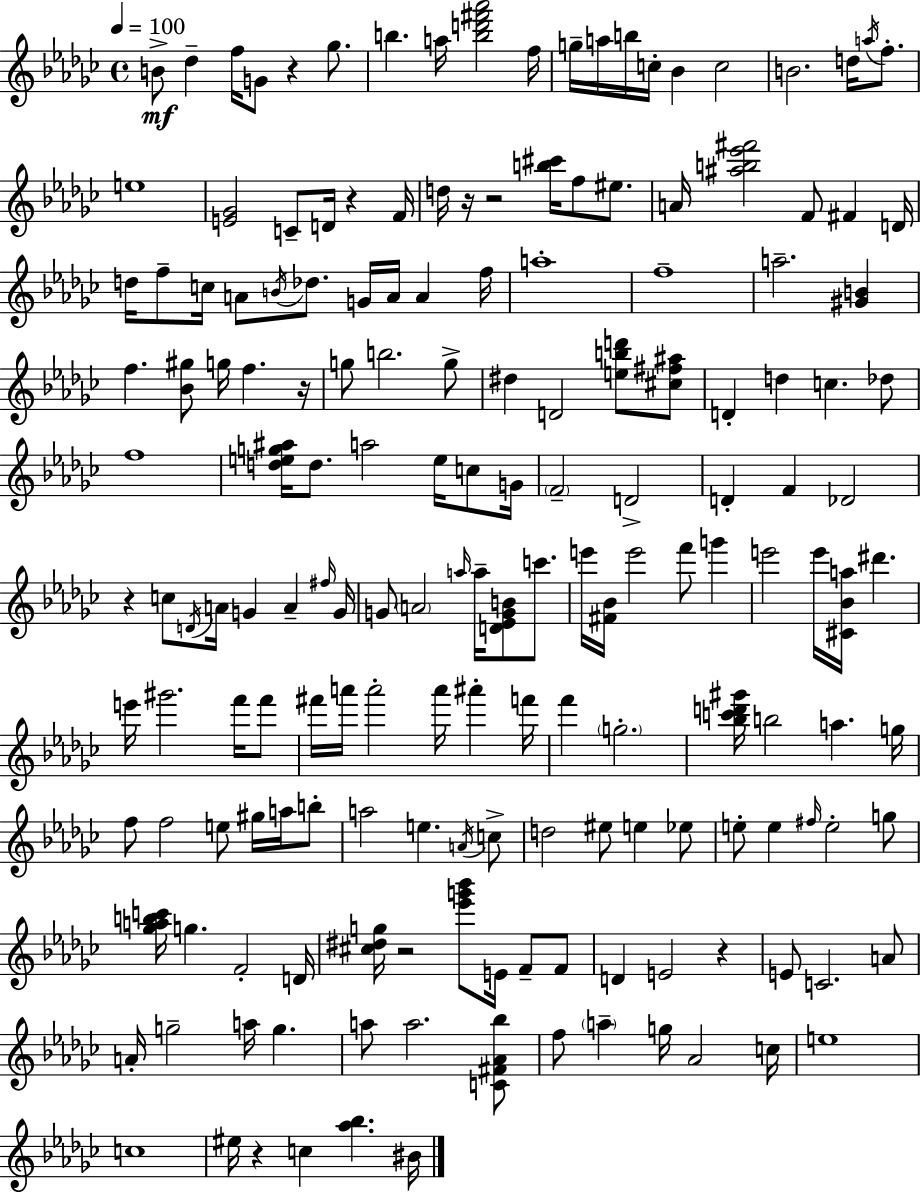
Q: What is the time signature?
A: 4/4